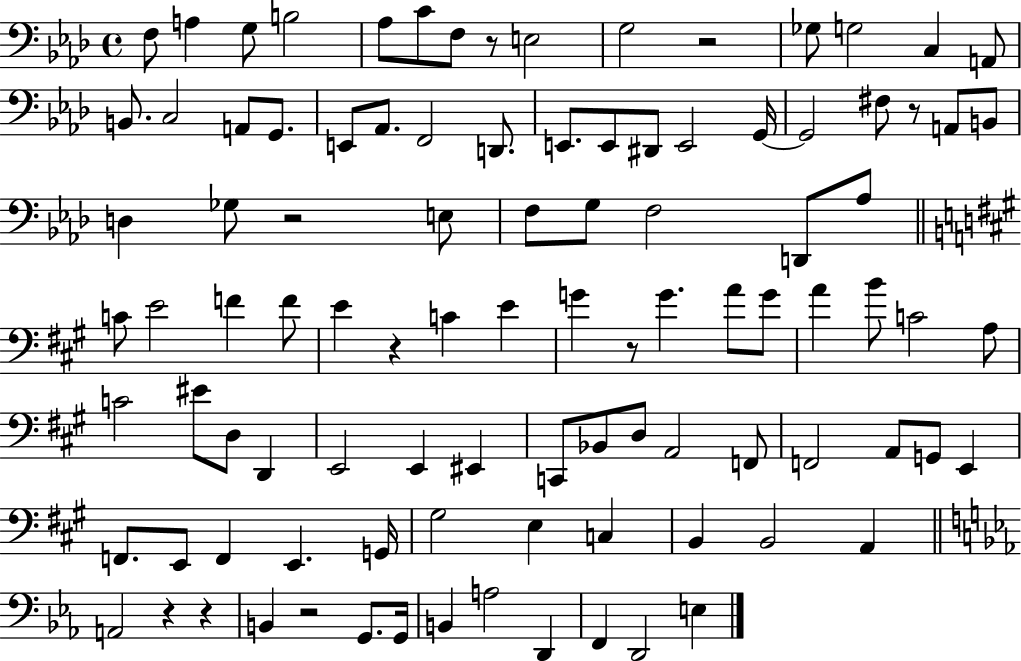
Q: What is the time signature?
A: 4/4